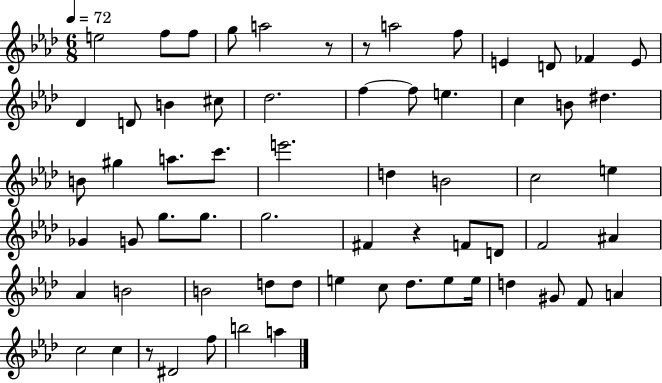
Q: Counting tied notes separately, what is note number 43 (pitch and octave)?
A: B4